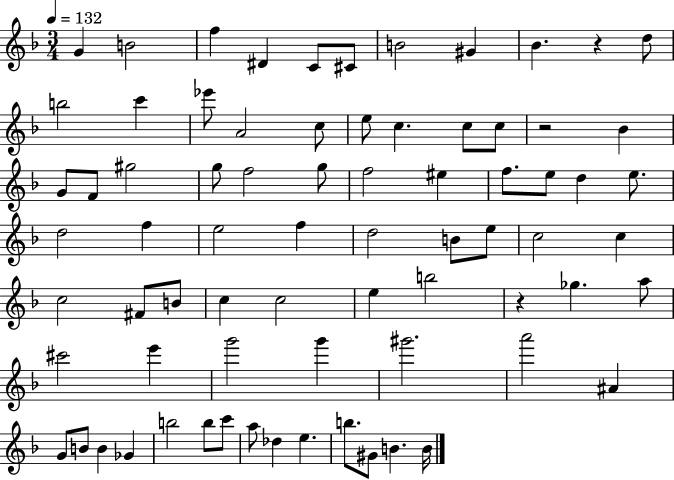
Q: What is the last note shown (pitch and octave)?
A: B4